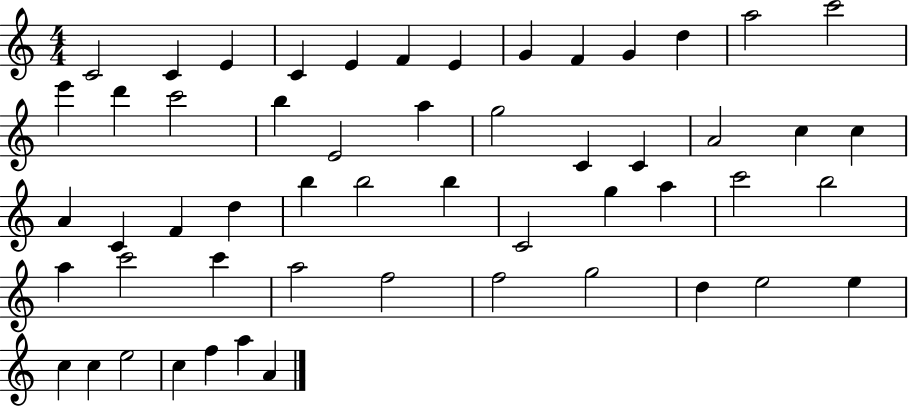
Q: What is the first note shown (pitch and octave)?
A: C4